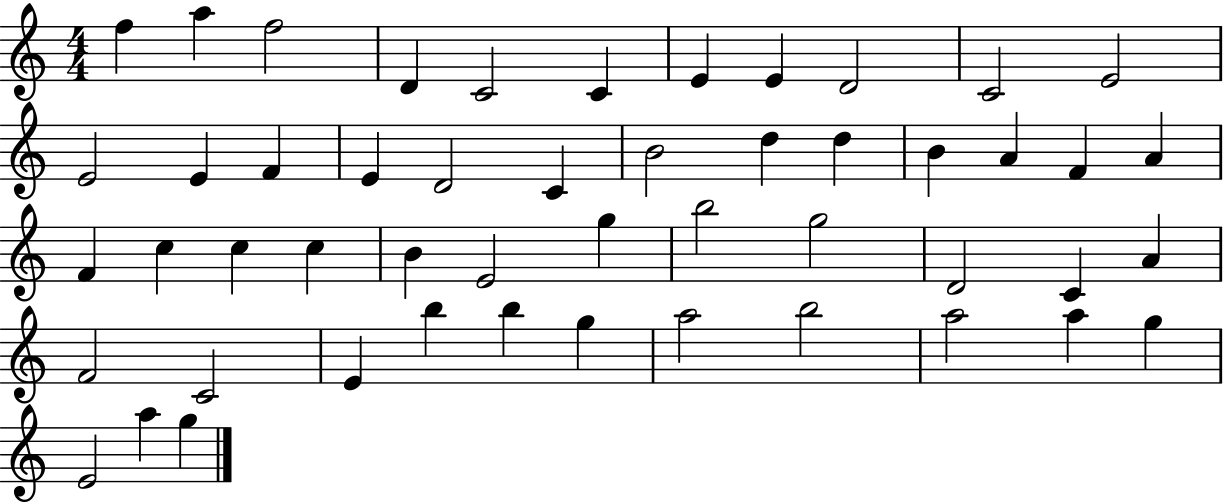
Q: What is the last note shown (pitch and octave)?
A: G5